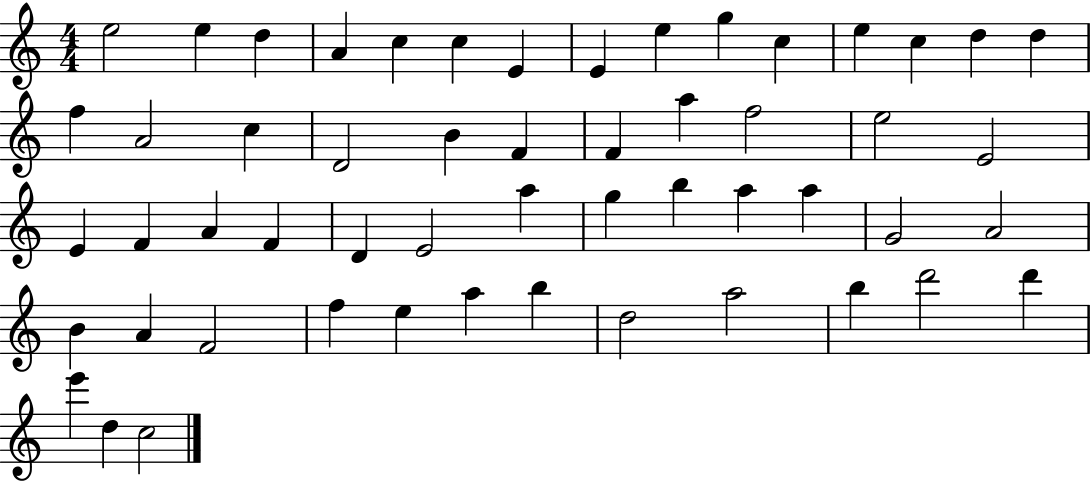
{
  \clef treble
  \numericTimeSignature
  \time 4/4
  \key c \major
  e''2 e''4 d''4 | a'4 c''4 c''4 e'4 | e'4 e''4 g''4 c''4 | e''4 c''4 d''4 d''4 | \break f''4 a'2 c''4 | d'2 b'4 f'4 | f'4 a''4 f''2 | e''2 e'2 | \break e'4 f'4 a'4 f'4 | d'4 e'2 a''4 | g''4 b''4 a''4 a''4 | g'2 a'2 | \break b'4 a'4 f'2 | f''4 e''4 a''4 b''4 | d''2 a''2 | b''4 d'''2 d'''4 | \break e'''4 d''4 c''2 | \bar "|."
}